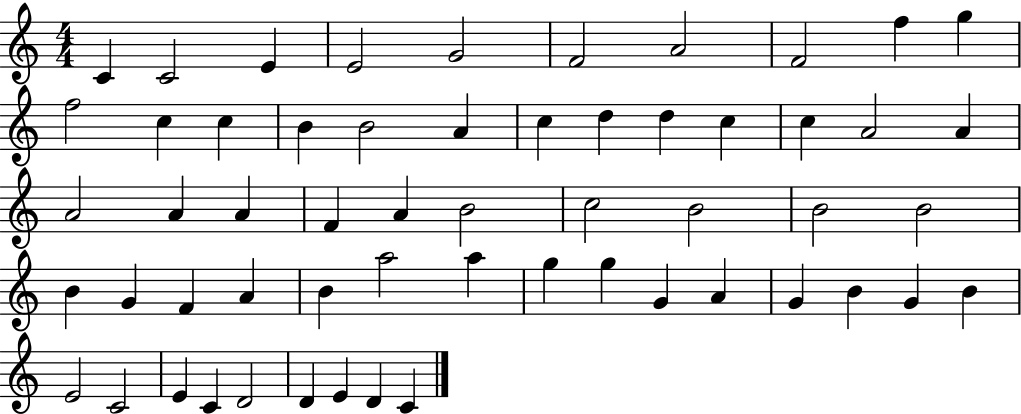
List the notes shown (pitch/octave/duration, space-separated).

C4/q C4/h E4/q E4/h G4/h F4/h A4/h F4/h F5/q G5/q F5/h C5/q C5/q B4/q B4/h A4/q C5/q D5/q D5/q C5/q C5/q A4/h A4/q A4/h A4/q A4/q F4/q A4/q B4/h C5/h B4/h B4/h B4/h B4/q G4/q F4/q A4/q B4/q A5/h A5/q G5/q G5/q G4/q A4/q G4/q B4/q G4/q B4/q E4/h C4/h E4/q C4/q D4/h D4/q E4/q D4/q C4/q